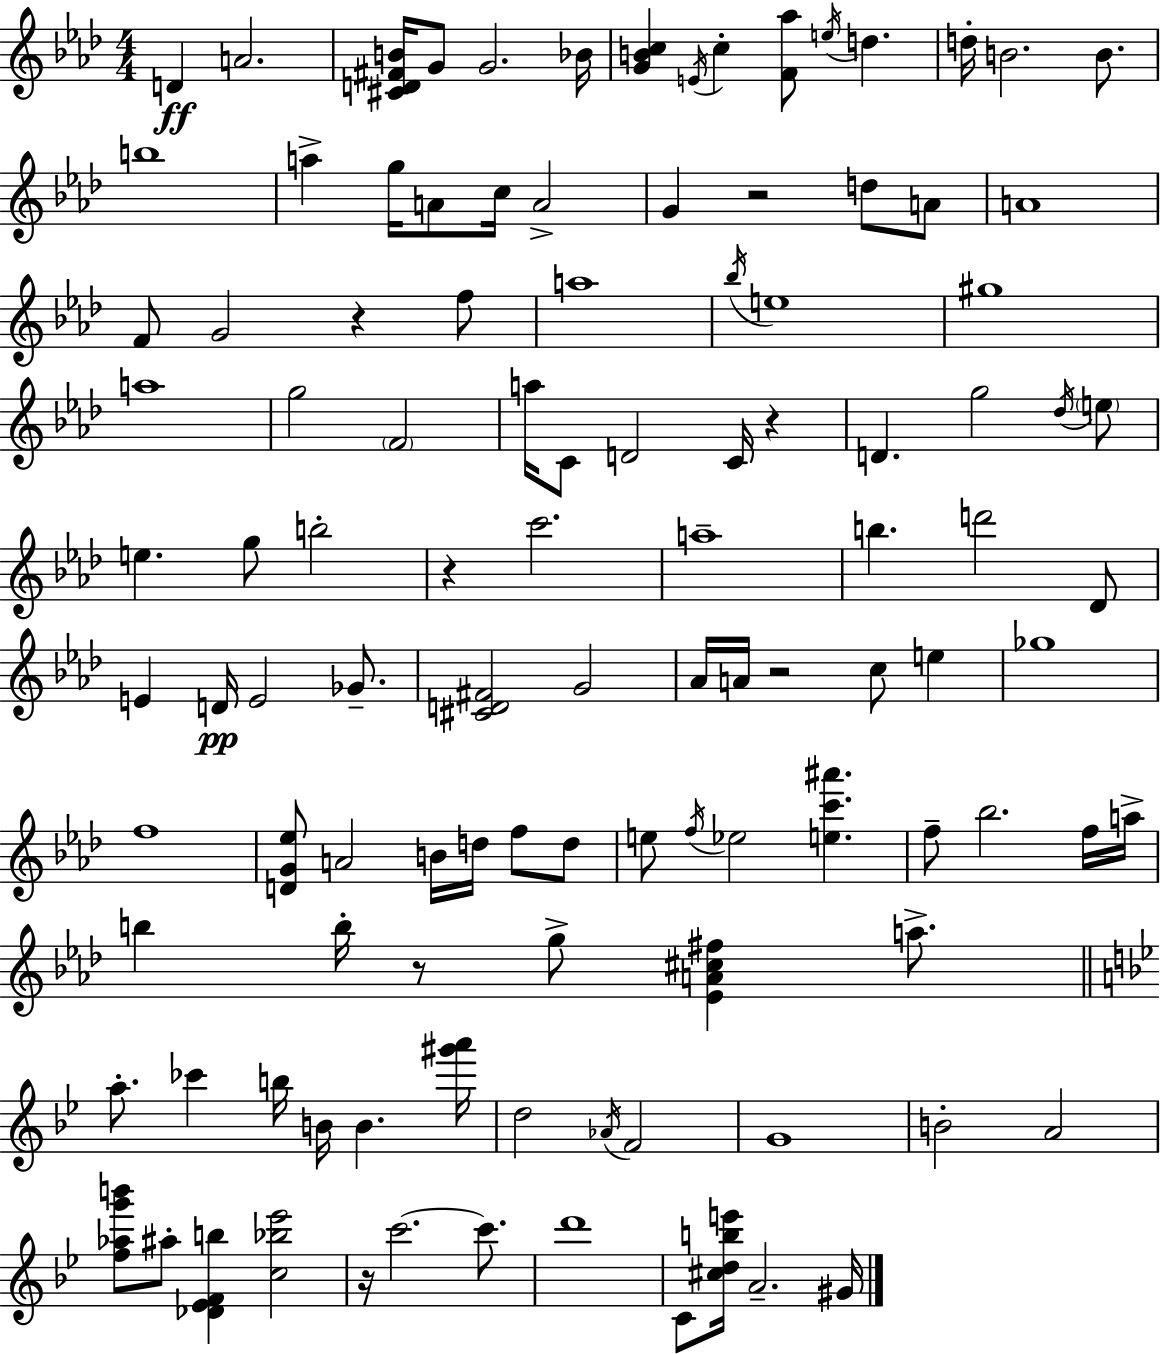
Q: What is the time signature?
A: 4/4